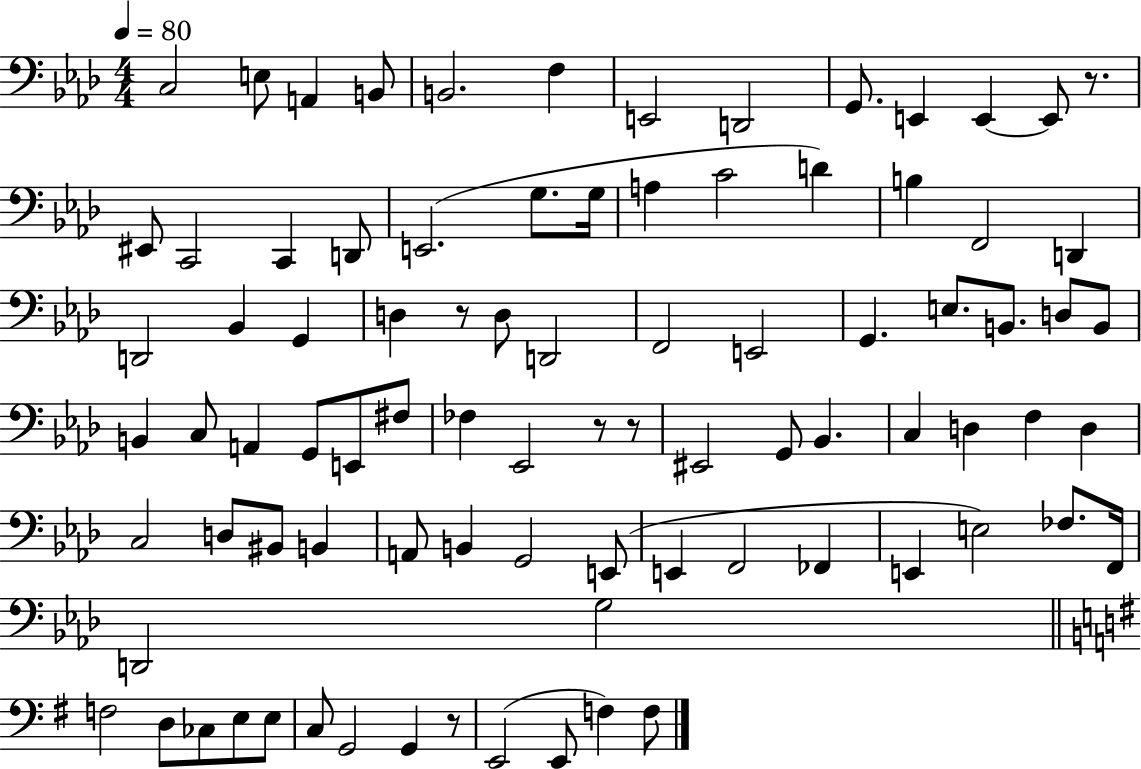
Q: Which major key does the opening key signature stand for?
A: Ab major